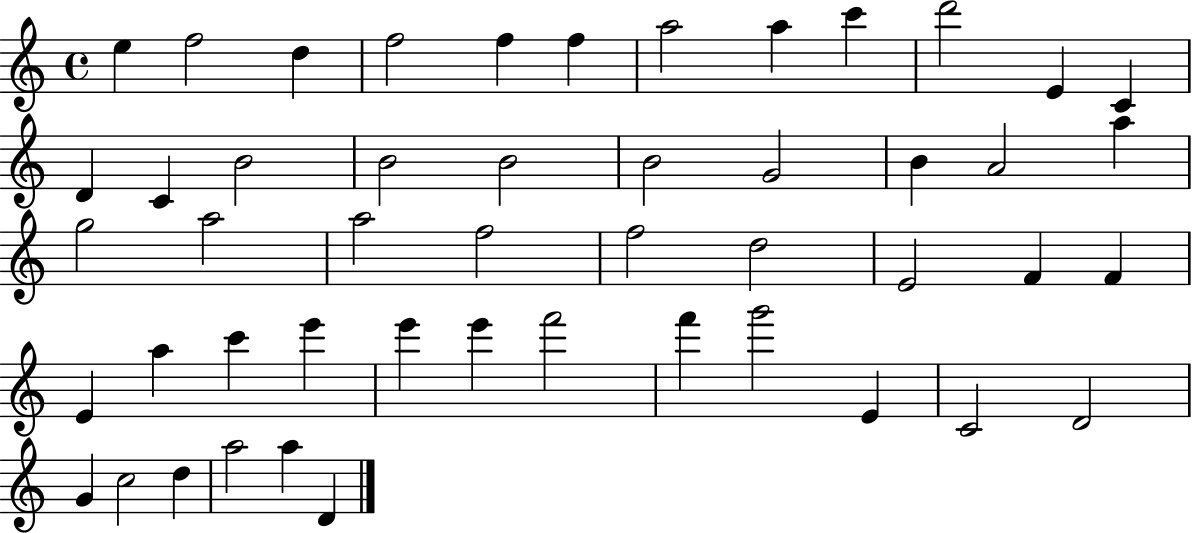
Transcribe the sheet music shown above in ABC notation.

X:1
T:
M:C
L:1/8
K:C
e2 f4 d2 | f4 f2 f2 | a4 a2 c'2 | d'4 E2 C2 |
D2 C2 B4 | B4 B4 | B4 G4 | B2 A4 a2 |
g4 a4 | a4 f4 | f4 d4 | E4 F2 F2 |
E2 a2 c'2 e'2 | e'2 e'2 f'4 | f'2 g'4 E2 | C4 D4 |
G2 c4 d2 | a4 a2 D2 |]